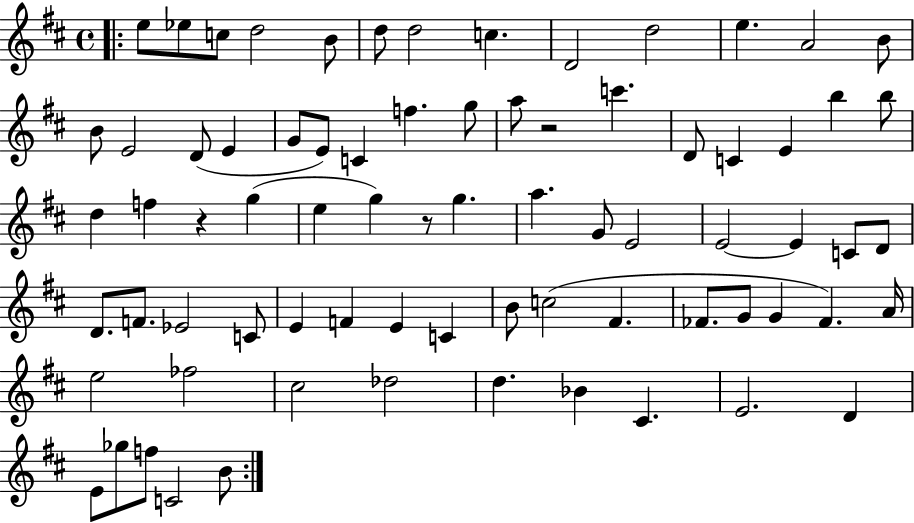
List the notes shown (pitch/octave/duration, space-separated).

E5/e Eb5/e C5/e D5/h B4/e D5/e D5/h C5/q. D4/h D5/h E5/q. A4/h B4/e B4/e E4/h D4/e E4/q G4/e E4/e C4/q F5/q. G5/e A5/e R/h C6/q. D4/e C4/q E4/q B5/q B5/e D5/q F5/q R/q G5/q E5/q G5/q R/e G5/q. A5/q. G4/e E4/h E4/h E4/q C4/e D4/e D4/e. F4/e. Eb4/h C4/e E4/q F4/q E4/q C4/q B4/e C5/h F#4/q. Fb4/e. G4/e G4/q Fb4/q. A4/s E5/h Fb5/h C#5/h Db5/h D5/q. Bb4/q C#4/q. E4/h. D4/q E4/e Gb5/e F5/e C4/h B4/e